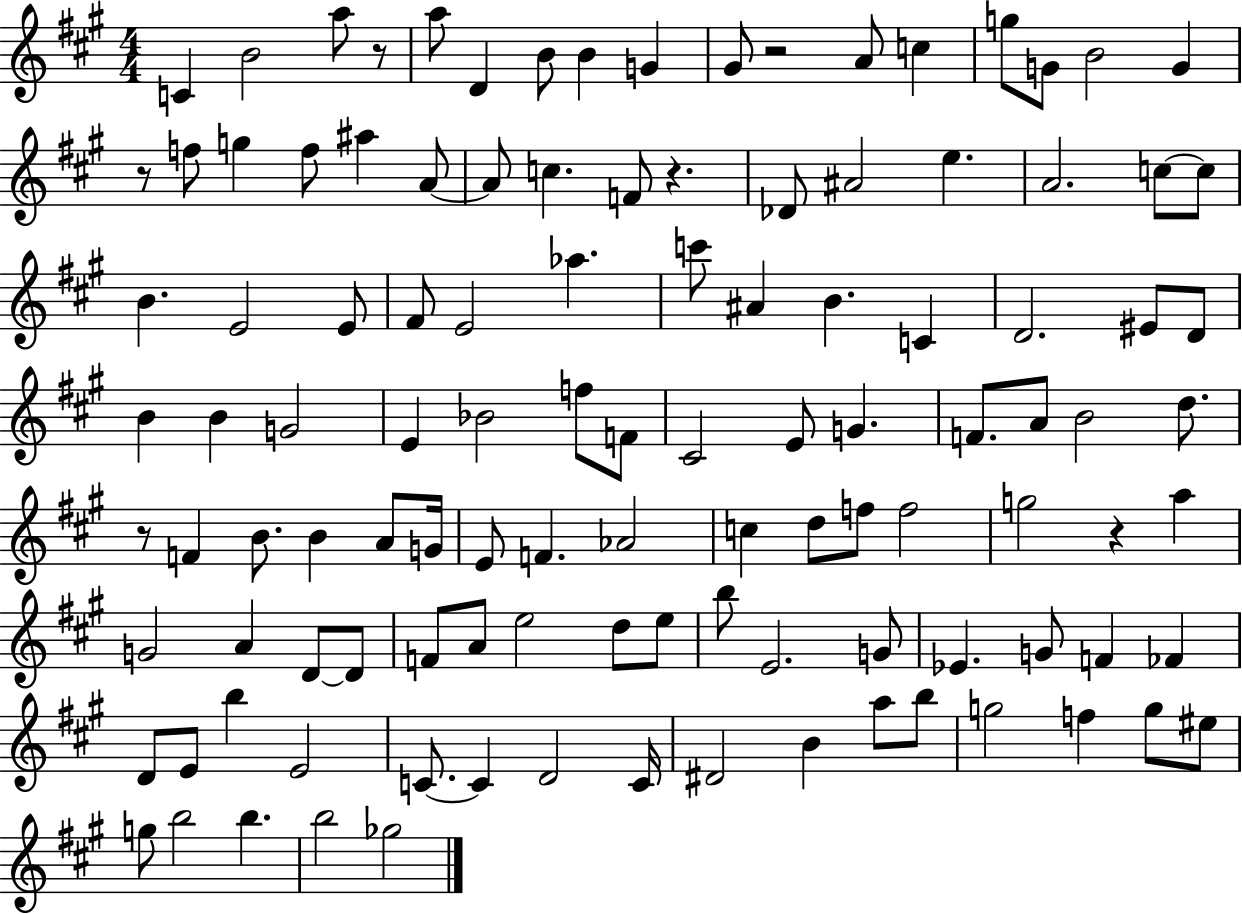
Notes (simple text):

C4/q B4/h A5/e R/e A5/e D4/q B4/e B4/q G4/q G#4/e R/h A4/e C5/q G5/e G4/e B4/h G4/q R/e F5/e G5/q F5/e A#5/q A4/e A4/e C5/q. F4/e R/q. Db4/e A#4/h E5/q. A4/h. C5/e C5/e B4/q. E4/h E4/e F#4/e E4/h Ab5/q. C6/e A#4/q B4/q. C4/q D4/h. E#4/e D4/e B4/q B4/q G4/h E4/q Bb4/h F5/e F4/e C#4/h E4/e G4/q. F4/e. A4/e B4/h D5/e. R/e F4/q B4/e. B4/q A4/e G4/s E4/e F4/q. Ab4/h C5/q D5/e F5/e F5/h G5/h R/q A5/q G4/h A4/q D4/e D4/e F4/e A4/e E5/h D5/e E5/e B5/e E4/h. G4/e Eb4/q. G4/e F4/q Fb4/q D4/e E4/e B5/q E4/h C4/e. C4/q D4/h C4/s D#4/h B4/q A5/e B5/e G5/h F5/q G5/e E#5/e G5/e B5/h B5/q. B5/h Gb5/h